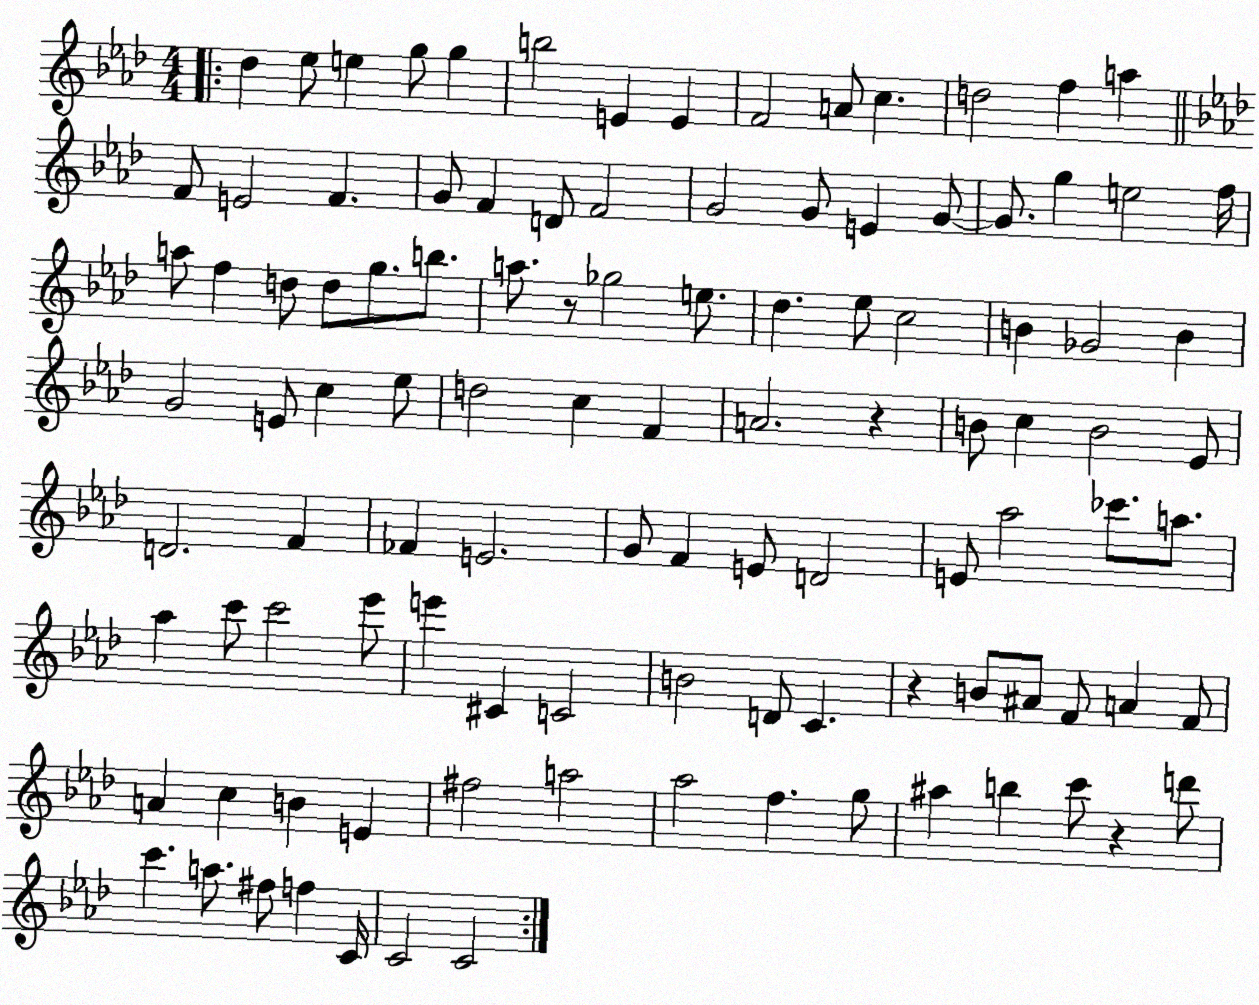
X:1
T:
M:4/4
L:1/8
K:Ab
|: d2 e =e2 g g2 | =b4 =E2 =E2 | F4 =A c3 | =d4 f2 =a2 ||
K:Ab
F =E4 F3 | G F2 =D F4 | G4 G =E2 G- | G3/2 g2 =e4 f/2 |
=a f2 =d =d g3/2 =b3/2 | =a3/2 z _g4 =e3/2 | d3 e c4 | =B2 _G4 =B2 |
G4 =E c2 _e | =d4 c2 F2 | =A6 z2 | =B c2 =B4 E |
=D6 F2 | _F2 =E6 | G F2 =E =D4 | =E a4 _c'3/2 =a3/2 |
a2 c' c'4 e' | =e'2 ^C2 =C4 | =B4 =D C3 | z2 =B ^A F =A2 F |
=A2 c2 =B2 =E2 | ^f4 =a4 | a4 f3 g | ^a2 =b2 c' z2 =d' |
c'3 =a3/2 ^f =f2 C/2 | C4 C4 :|